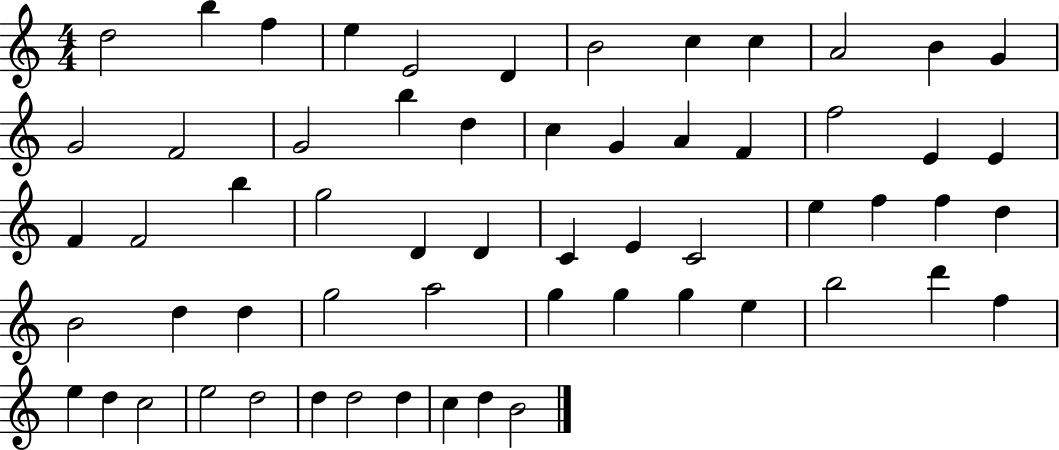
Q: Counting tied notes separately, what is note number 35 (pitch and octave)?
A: F5